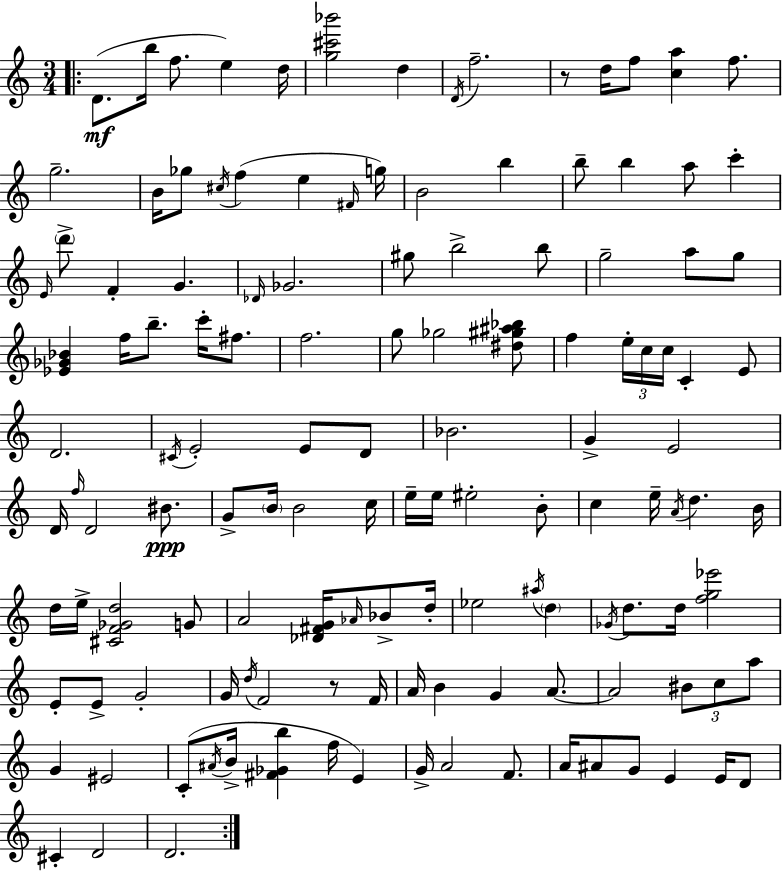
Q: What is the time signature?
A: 3/4